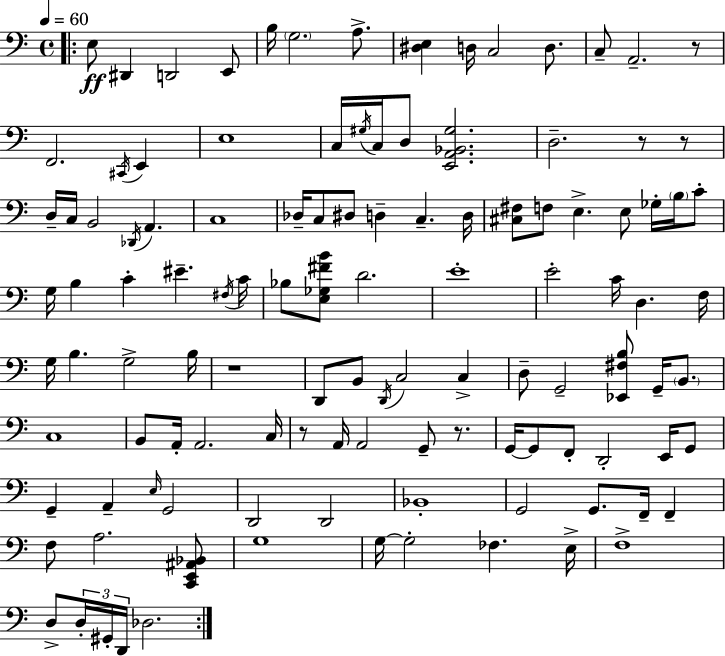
X:1
T:
M:C
L:1/8
Q:1/4=60
K:C clef=bass
|: !ff!E, ^D,,2 =D,,4 E,, | B,/2 G,6 !accent!A,3/2 | [^D,E,]2 =D,/2 C,4 =D,3/2 | !tenuto!C, !tenuto!A,,6 z |
F,,6 {/^C,,/2} E,,2 | E,8 | C,/2 {/^G,/2} C,/2 D, [E,,A,,_B,,^G,]6 | !tenuto!D,6 z z |
!tenuto!D,/2 C,/2 B,,4 {/_D,,/2} A,,3 | C,8 | !tenuto!_D,/2 C, ^D, !tenuto!=D,2 !tenuto!C,3 =D,/2 | [^C,^F,] =F, !accent!E,3 E, ._G,/2 B,/2 .=C |
G,/2 B,2 .C2 !tenuto!^E3 {/^F,/2} C/2 | _B, [E,_G,^F=B] D6 | .E8 | .E4 C/2 D,3 F,/2 |
G,/2 B,3 !accent!G,4 B,/2 | z8 | D,, B,, {/D,,/2} C,4 !accent!C,2 | !tenuto!D, !tenuto!G,,4 [_E,,^F,B,] !tenuto!G,,/2 B,,3/2 |
C,8 | B,, .A,,/2 A,,6 C,/2 | z A,,/2 A,,4 !tenuto!G,, z3/2 | G,,/2- G,, .F,, .D,,4 E,,/2 G,, |
!tenuto!G,,2 !tenuto!A,,2 {E,/2} G,,4 | D,,4 D,,4 | ._B,,8 | G,,4 G,,3/2 !tenuto!F,,/2 !tenuto!F,,2 |
F, A,6 [C,,E,,^A,,_B,,] | G,8 | G,/2- .G,4 _F,3 !accent!E,/2 | !accent!F,8 |
!accent!D, (3.D,/2 .^G,,/2 D,,/2 _D,6 :|